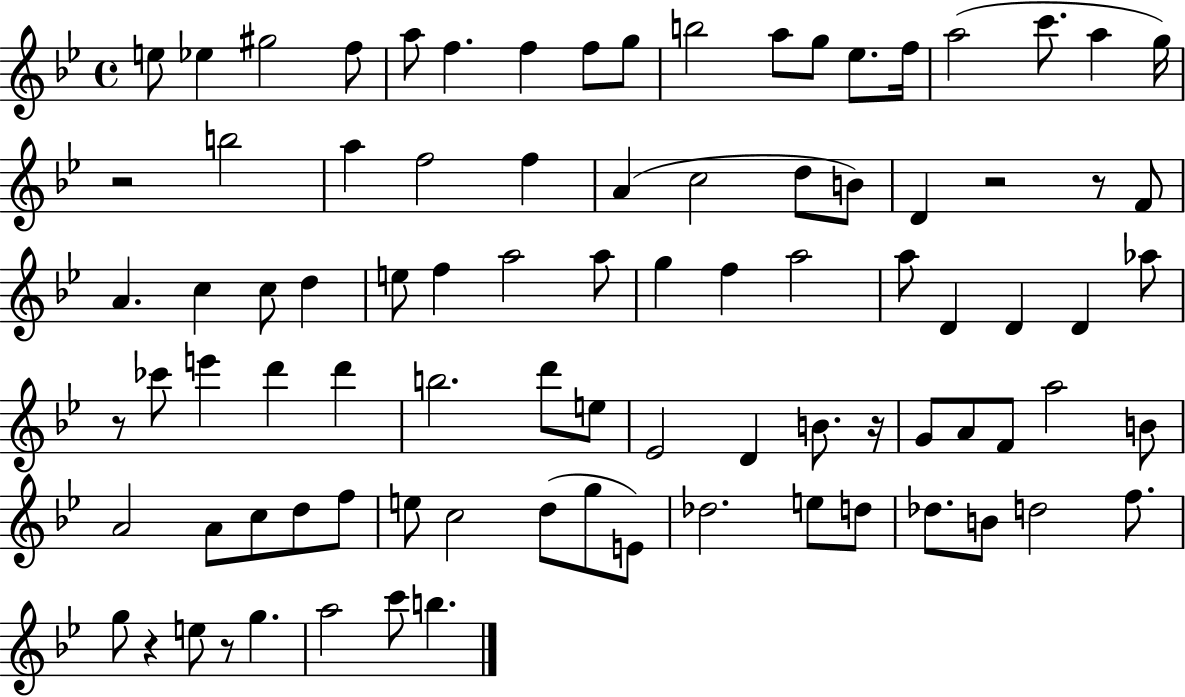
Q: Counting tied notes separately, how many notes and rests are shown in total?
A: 89